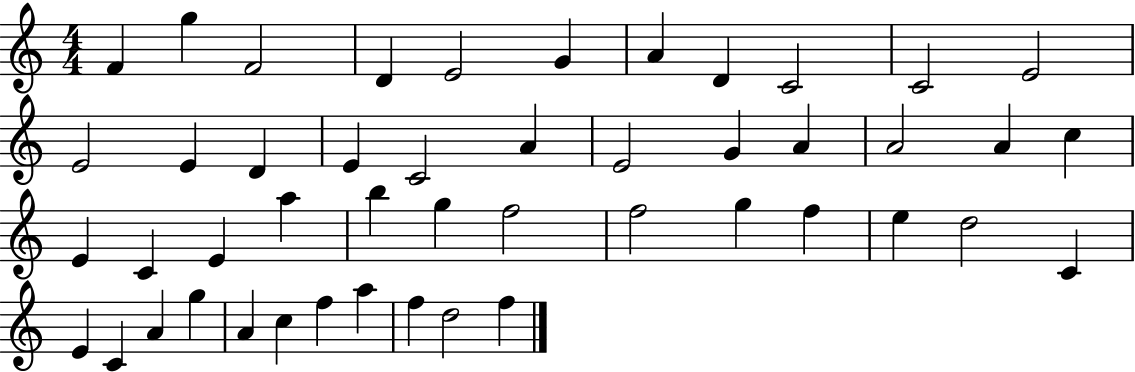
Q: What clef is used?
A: treble